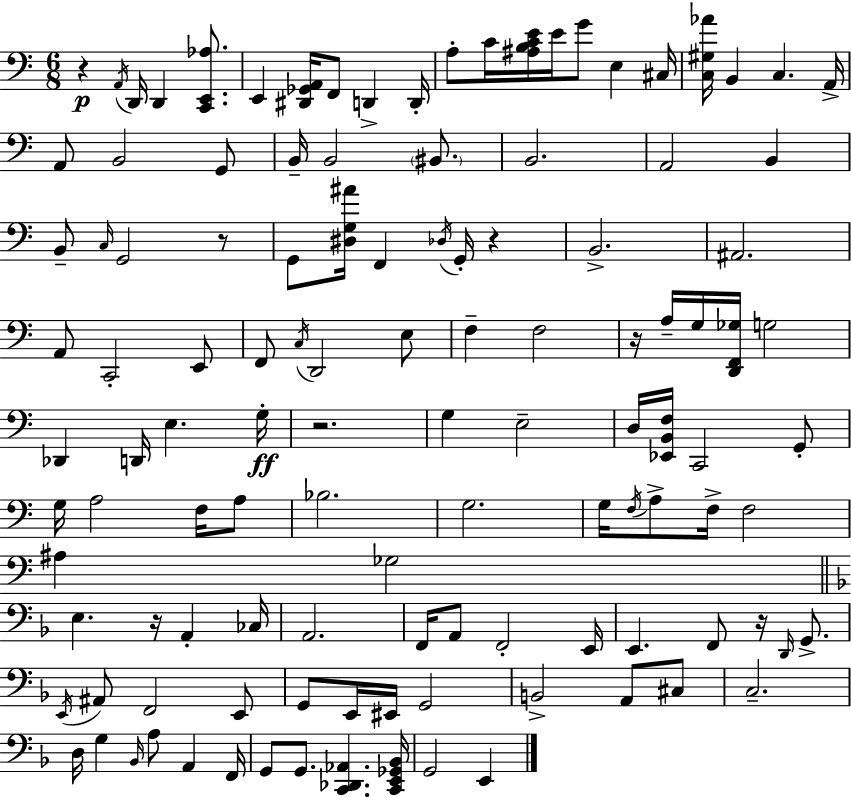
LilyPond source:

{
  \clef bass
  \numericTimeSignature
  \time 6/8
  \key a \minor
  r4\p \acciaccatura { a,16 } d,16 d,4 <c, e, aes>8. | e,4 <dis, ges, a,>16 f,8 d,4-> d,16-. | a8-. c'16 <ais b c' e'>16 e'16 g'8 e4 cis16 | <c gis aes'>16 b,4 c4. a,16-> | \break a,8 b,2 g,8 | b,16-- b,2 \parenthesize bis,8. | b,2. | a,2 b,4 | \break b,8-- \grace { c16 } g,2 r8 | g,8 <dis g ais'>16 f,4 \acciaccatura { des16 } g,16-. r4 | b,2.-> | ais,2. | \break a,8 c,2-. e,8 | f,8 \acciaccatura { c16 } d,2 e8 | f4-- f2 | r16 a16-- g16 <d, f, ges>16 g2 | \break des,4 d,16 e4. g16-.\ff | r2. | g4 e2-- | d16 <ees, b, f>16 c,2 g,8-. | \break g16 a2 f16 a8 | bes2. | g2. | g16 \acciaccatura { f16 } a8-> f16-> f2 | \break ais4 ges2 | \bar "||" \break \key d \minor e4. r16 a,4-. ces16 | a,2. | f,16 a,8 f,2-. e,16 | e,4. f,8 r16 \grace { d,16 } g,8.-> | \break \acciaccatura { e,16 } ais,8 f,2 e,8 | g,8 e,16 eis,16 g,2 | b,2-> a,8 cis8 | c2.-- | \break d16 g4 \grace { bes,16 } a8 a,4 f,16 | g,8 g,8. <c, des, aes,>4. <c, e, ges, bes,>16 | g,2 e,4 | \bar "|."
}